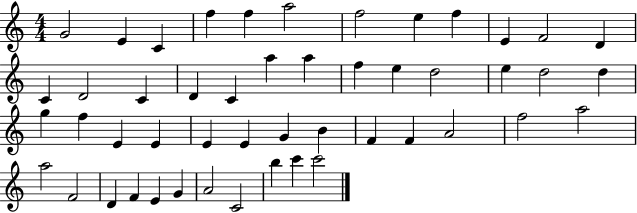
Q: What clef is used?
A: treble